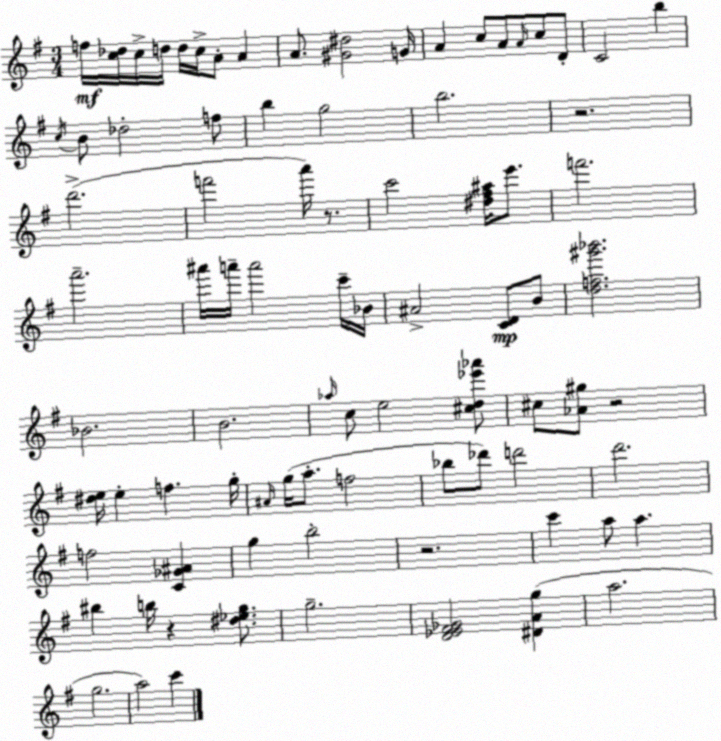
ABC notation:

X:1
T:
M:3/4
L:1/8
K:Em
!mf!=f/2 [c_d]/2 !accent!c/2 =d/2 =d/2 !accent!c/2 .A A2 | A3/2 [^G^d]4 =G/2 | A2 c A {A/2} c .D | C4 b2 |
{/c/2} B ._d4 =f | b2 g4 | b6 | z6 |
(!accent!d'6 | =f'4 a'/2) z3/2 | c'4 [^df^a]/2 e'3/2 | =f'6 |
!tenuto!a'6 | ^a'/2 !tenuto!=a'/2 =a'4 !tenuto!c'/2 _B/2 | !accent!^A4 !mp![CD] B | [d=f^g'_b']6 |
_B6 | B6 | {_a/2} c e4 [^cd_e'_a'] | ^c [_A^g] z4 |
[^de]/2 .e2 =f3 .g/2 | {^A/2} (g/2 .=a3/2 =f4 | _b _d') =d'4 | d'6 |
=f4 [C_G^A]2 | g2 .b4 | z6 | c'2 a a3 |
^b2 =b/2 z2 [^d_eg]3/2 | !tenuto!g6 | [D_EF_G]4 ([^DA=g]2 | a6 |
g6 | a4) c'2 |]